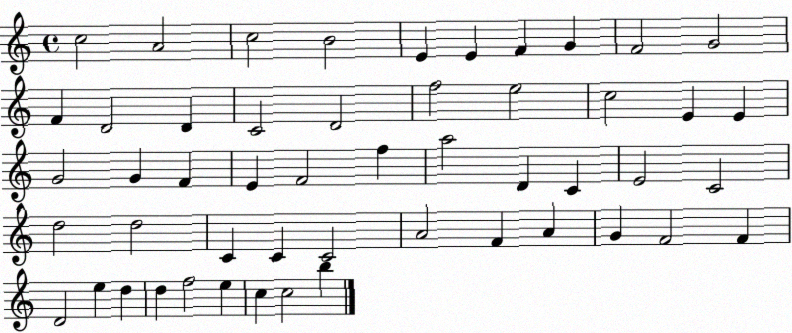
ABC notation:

X:1
T:
M:C
L:1/8
K:C
c4 A4 | c4 B4 | E2 E2 F2 G2 | F4 G4 |
F2 D4 D2 | C4 D4 | f4 e4 | c4 E2 E2 |
G4 G2 F2 | E2 F4 f2 | a4 D2 C2 | E4 C4 |
d4 d4 | C2 C2 C4 | A4 F2 A2 | G2 F4 F2 |
D4 e2 d2 | d2 f4 e2 | c2 c4 b2 |]